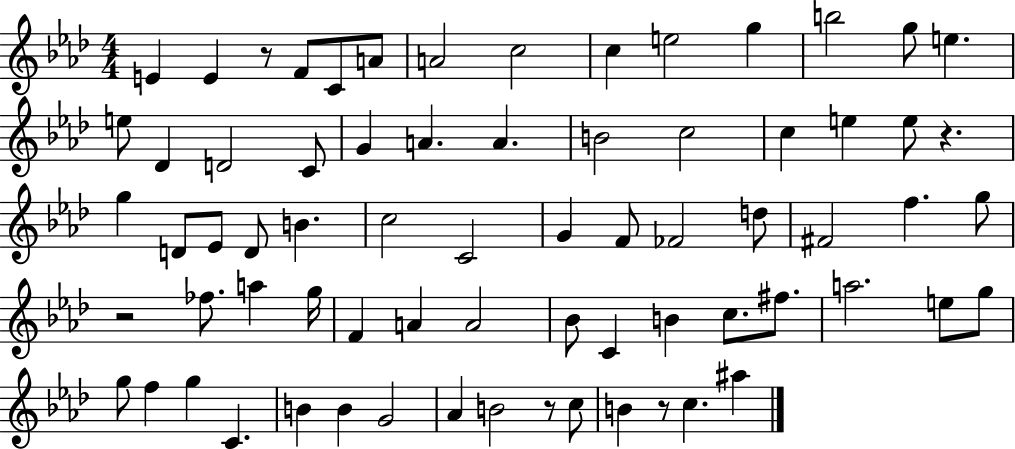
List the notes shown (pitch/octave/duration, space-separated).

E4/q E4/q R/e F4/e C4/e A4/e A4/h C5/h C5/q E5/h G5/q B5/h G5/e E5/q. E5/e Db4/q D4/h C4/e G4/q A4/q. A4/q. B4/h C5/h C5/q E5/q E5/e R/q. G5/q D4/e Eb4/e D4/e B4/q. C5/h C4/h G4/q F4/e Fb4/h D5/e F#4/h F5/q. G5/e R/h Fb5/e. A5/q G5/s F4/q A4/q A4/h Bb4/e C4/q B4/q C5/e. F#5/e. A5/h. E5/e G5/e G5/e F5/q G5/q C4/q. B4/q B4/q G4/h Ab4/q B4/h R/e C5/e B4/q R/e C5/q. A#5/q